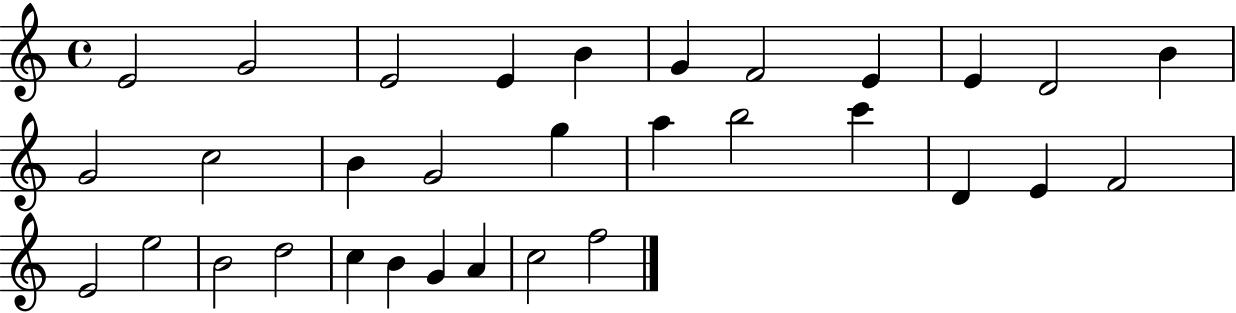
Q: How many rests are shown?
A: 0